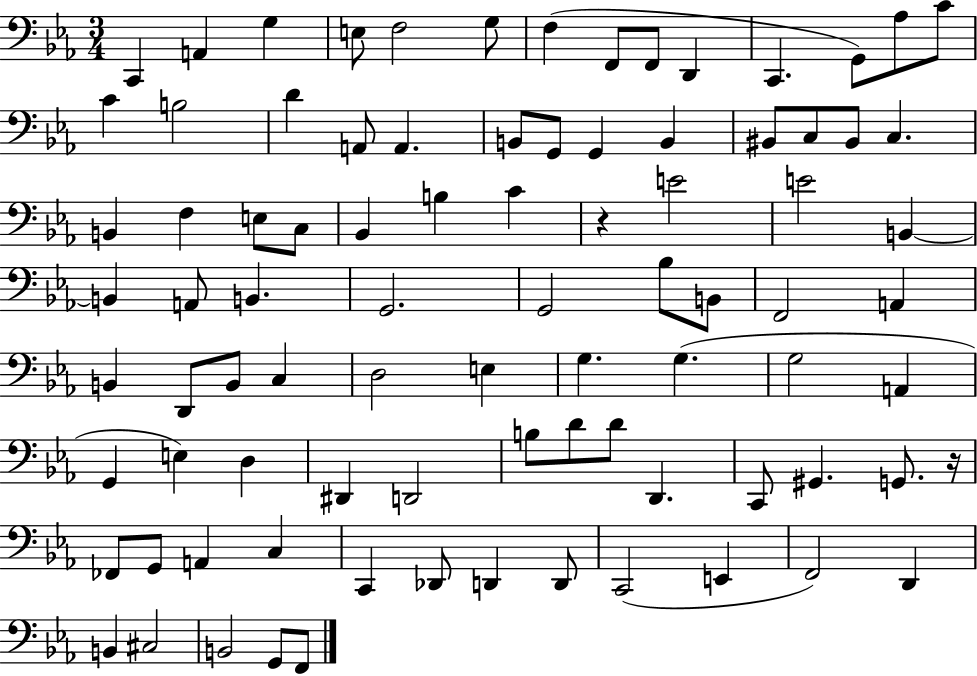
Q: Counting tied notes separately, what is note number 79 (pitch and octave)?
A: F2